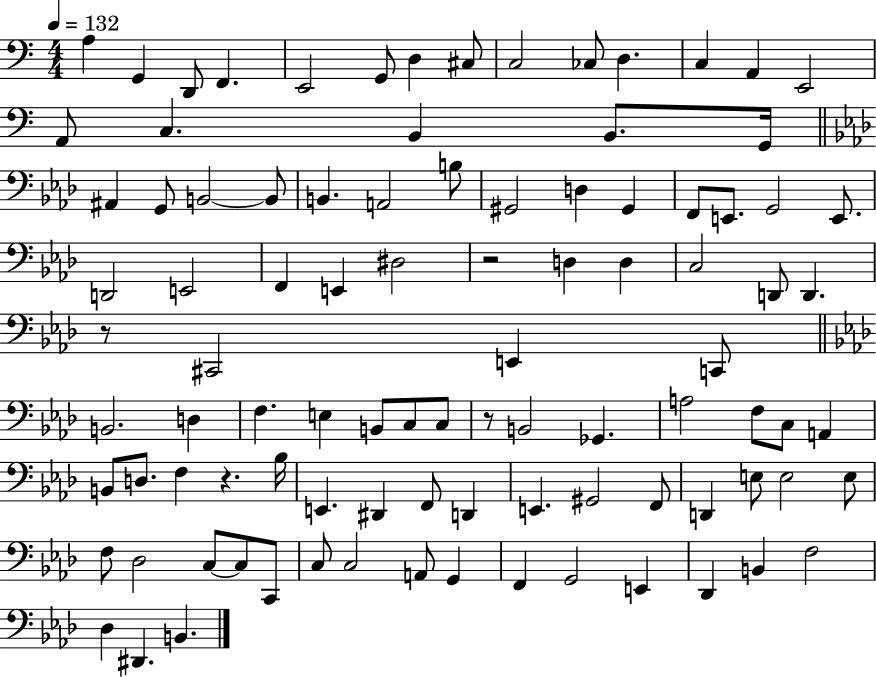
A3/q G2/q D2/e F2/q. E2/h G2/e D3/q C#3/e C3/h Cb3/e D3/q. C3/q A2/q E2/h A2/e C3/q. B2/q B2/e. G2/s A#2/q G2/e B2/h B2/e B2/q. A2/h B3/e G#2/h D3/q G#2/q F2/e E2/e. G2/h E2/e. D2/h E2/h F2/q E2/q D#3/h R/h D3/q D3/q C3/h D2/e D2/q. R/e C#2/h E2/q C2/e B2/h. D3/q F3/q. E3/q B2/e C3/e C3/e R/e B2/h Gb2/q. A3/h F3/e C3/e A2/q B2/e D3/e. F3/q R/q. Bb3/s E2/q. D#2/q F2/e D2/q E2/q. G#2/h F2/e D2/q E3/e E3/h E3/e F3/e Db3/h C3/e C3/e C2/e C3/e C3/h A2/e G2/q F2/q G2/h E2/q Db2/q B2/q F3/h Db3/q D#2/q. B2/q.